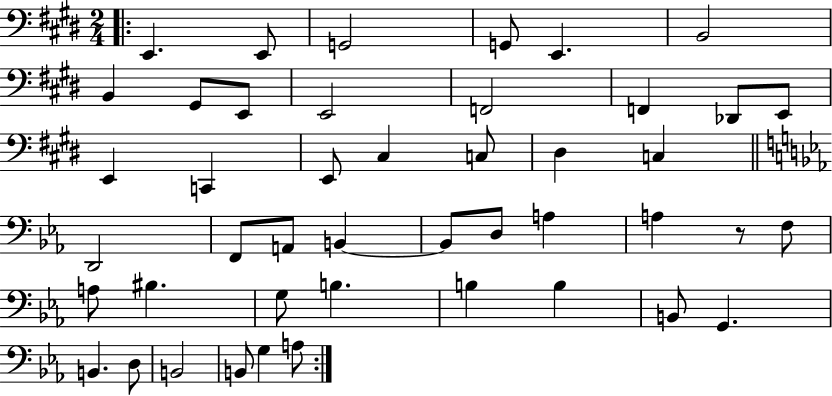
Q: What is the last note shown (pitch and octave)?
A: A3